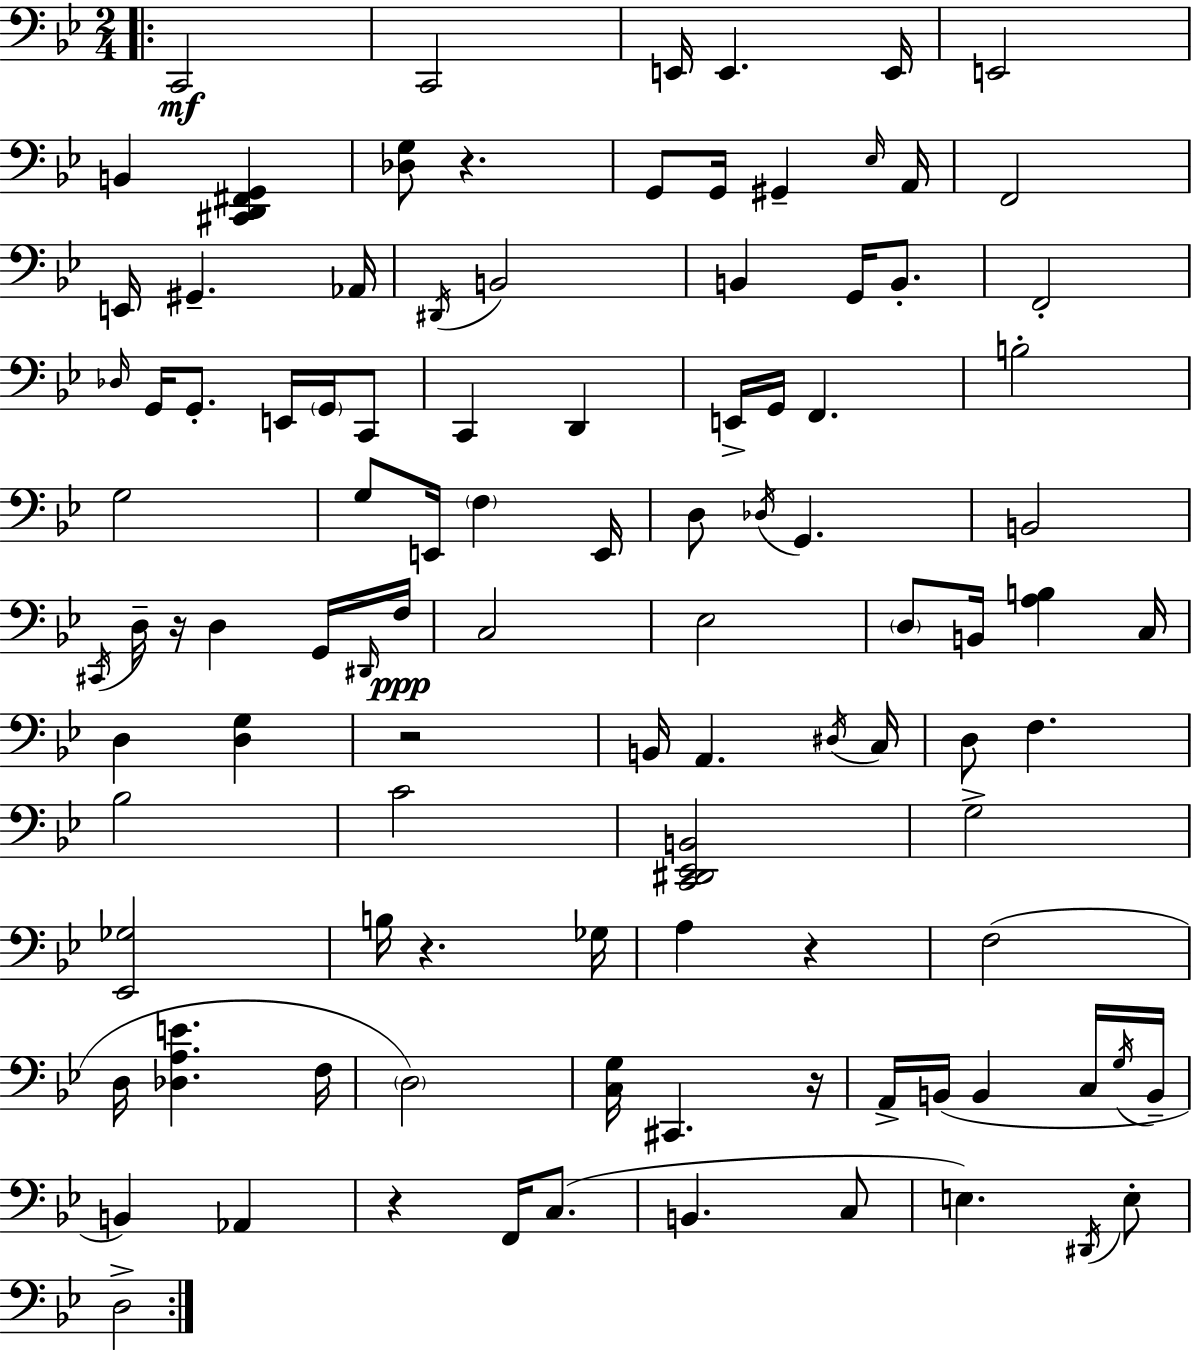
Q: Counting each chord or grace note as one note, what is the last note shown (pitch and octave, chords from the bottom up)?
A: D3